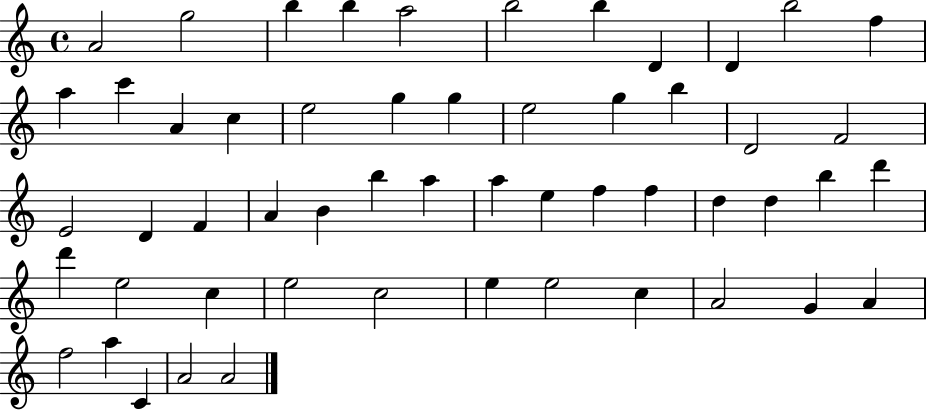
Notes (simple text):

A4/h G5/h B5/q B5/q A5/h B5/h B5/q D4/q D4/q B5/h F5/q A5/q C6/q A4/q C5/q E5/h G5/q G5/q E5/h G5/q B5/q D4/h F4/h E4/h D4/q F4/q A4/q B4/q B5/q A5/q A5/q E5/q F5/q F5/q D5/q D5/q B5/q D6/q D6/q E5/h C5/q E5/h C5/h E5/q E5/h C5/q A4/h G4/q A4/q F5/h A5/q C4/q A4/h A4/h